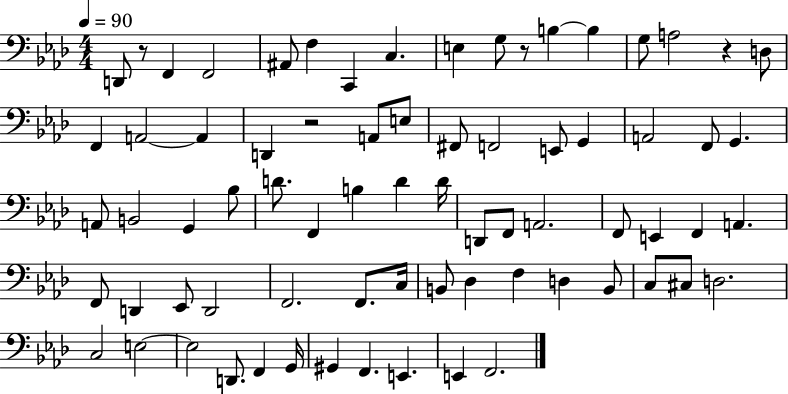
{
  \clef bass
  \numericTimeSignature
  \time 4/4
  \key aes \major
  \tempo 4 = 90
  d,8 r8 f,4 f,2 | ais,8 f4 c,4 c4. | e4 g8 r8 b4~ b4 | g8 a2 r4 d8 | \break f,4 a,2~ a,4 | d,4 r2 a,8 e8 | fis,8 f,2 e,8 g,4 | a,2 f,8 g,4. | \break a,8 b,2 g,4 bes8 | d'8. f,4 b4 d'4 d'16 | d,8 f,8 a,2. | f,8 e,4 f,4 a,4. | \break f,8 d,4 ees,8 d,2 | f,2. f,8. c16 | b,8 des4 f4 d4 b,8 | c8 cis8 d2. | \break c2 e2~ | e2 d,8. f,4 g,16 | gis,4 f,4. e,4. | e,4 f,2. | \break \bar "|."
}